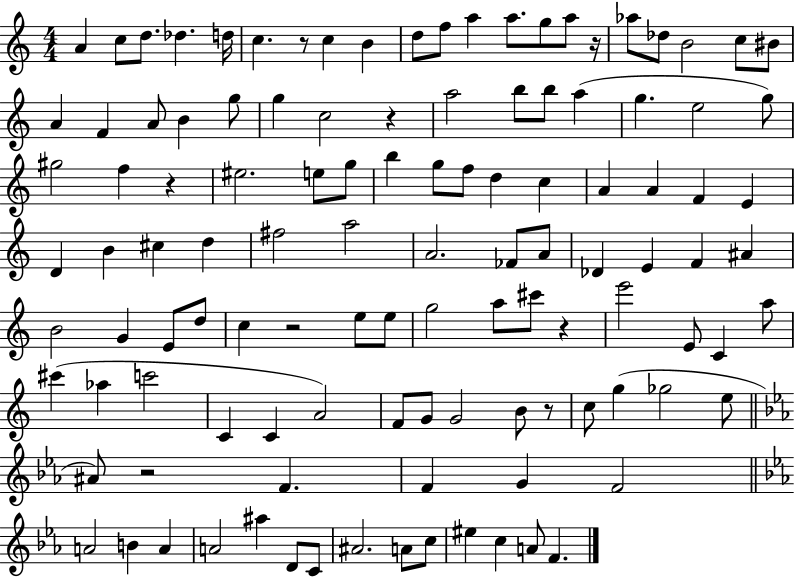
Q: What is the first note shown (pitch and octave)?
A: A4